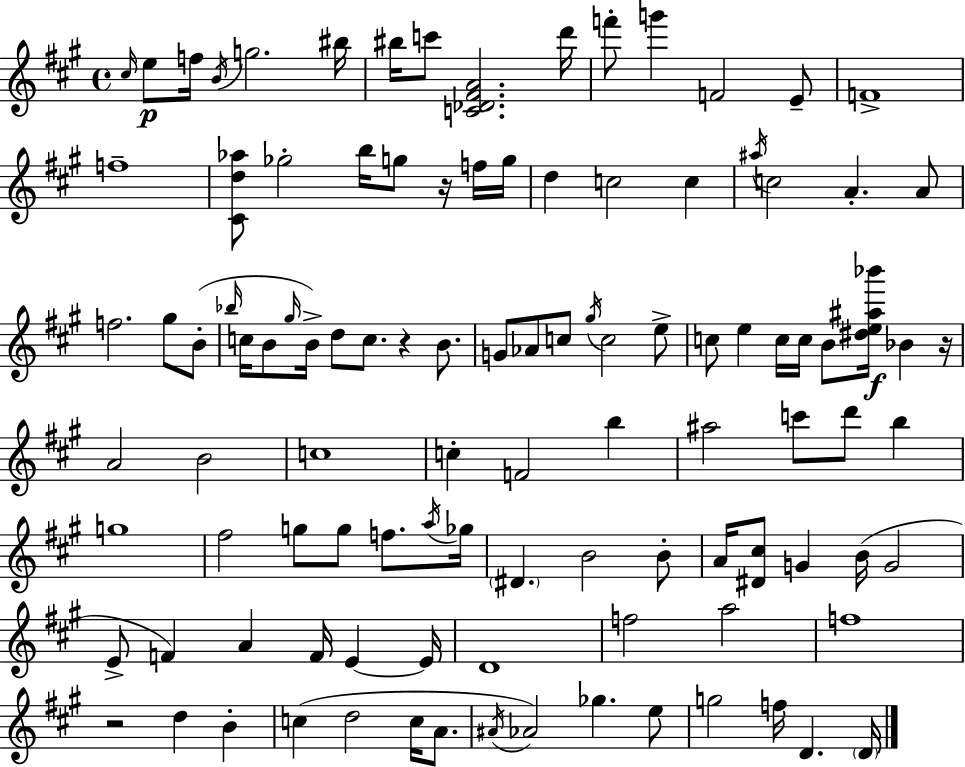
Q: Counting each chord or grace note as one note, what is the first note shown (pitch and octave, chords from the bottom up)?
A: C#5